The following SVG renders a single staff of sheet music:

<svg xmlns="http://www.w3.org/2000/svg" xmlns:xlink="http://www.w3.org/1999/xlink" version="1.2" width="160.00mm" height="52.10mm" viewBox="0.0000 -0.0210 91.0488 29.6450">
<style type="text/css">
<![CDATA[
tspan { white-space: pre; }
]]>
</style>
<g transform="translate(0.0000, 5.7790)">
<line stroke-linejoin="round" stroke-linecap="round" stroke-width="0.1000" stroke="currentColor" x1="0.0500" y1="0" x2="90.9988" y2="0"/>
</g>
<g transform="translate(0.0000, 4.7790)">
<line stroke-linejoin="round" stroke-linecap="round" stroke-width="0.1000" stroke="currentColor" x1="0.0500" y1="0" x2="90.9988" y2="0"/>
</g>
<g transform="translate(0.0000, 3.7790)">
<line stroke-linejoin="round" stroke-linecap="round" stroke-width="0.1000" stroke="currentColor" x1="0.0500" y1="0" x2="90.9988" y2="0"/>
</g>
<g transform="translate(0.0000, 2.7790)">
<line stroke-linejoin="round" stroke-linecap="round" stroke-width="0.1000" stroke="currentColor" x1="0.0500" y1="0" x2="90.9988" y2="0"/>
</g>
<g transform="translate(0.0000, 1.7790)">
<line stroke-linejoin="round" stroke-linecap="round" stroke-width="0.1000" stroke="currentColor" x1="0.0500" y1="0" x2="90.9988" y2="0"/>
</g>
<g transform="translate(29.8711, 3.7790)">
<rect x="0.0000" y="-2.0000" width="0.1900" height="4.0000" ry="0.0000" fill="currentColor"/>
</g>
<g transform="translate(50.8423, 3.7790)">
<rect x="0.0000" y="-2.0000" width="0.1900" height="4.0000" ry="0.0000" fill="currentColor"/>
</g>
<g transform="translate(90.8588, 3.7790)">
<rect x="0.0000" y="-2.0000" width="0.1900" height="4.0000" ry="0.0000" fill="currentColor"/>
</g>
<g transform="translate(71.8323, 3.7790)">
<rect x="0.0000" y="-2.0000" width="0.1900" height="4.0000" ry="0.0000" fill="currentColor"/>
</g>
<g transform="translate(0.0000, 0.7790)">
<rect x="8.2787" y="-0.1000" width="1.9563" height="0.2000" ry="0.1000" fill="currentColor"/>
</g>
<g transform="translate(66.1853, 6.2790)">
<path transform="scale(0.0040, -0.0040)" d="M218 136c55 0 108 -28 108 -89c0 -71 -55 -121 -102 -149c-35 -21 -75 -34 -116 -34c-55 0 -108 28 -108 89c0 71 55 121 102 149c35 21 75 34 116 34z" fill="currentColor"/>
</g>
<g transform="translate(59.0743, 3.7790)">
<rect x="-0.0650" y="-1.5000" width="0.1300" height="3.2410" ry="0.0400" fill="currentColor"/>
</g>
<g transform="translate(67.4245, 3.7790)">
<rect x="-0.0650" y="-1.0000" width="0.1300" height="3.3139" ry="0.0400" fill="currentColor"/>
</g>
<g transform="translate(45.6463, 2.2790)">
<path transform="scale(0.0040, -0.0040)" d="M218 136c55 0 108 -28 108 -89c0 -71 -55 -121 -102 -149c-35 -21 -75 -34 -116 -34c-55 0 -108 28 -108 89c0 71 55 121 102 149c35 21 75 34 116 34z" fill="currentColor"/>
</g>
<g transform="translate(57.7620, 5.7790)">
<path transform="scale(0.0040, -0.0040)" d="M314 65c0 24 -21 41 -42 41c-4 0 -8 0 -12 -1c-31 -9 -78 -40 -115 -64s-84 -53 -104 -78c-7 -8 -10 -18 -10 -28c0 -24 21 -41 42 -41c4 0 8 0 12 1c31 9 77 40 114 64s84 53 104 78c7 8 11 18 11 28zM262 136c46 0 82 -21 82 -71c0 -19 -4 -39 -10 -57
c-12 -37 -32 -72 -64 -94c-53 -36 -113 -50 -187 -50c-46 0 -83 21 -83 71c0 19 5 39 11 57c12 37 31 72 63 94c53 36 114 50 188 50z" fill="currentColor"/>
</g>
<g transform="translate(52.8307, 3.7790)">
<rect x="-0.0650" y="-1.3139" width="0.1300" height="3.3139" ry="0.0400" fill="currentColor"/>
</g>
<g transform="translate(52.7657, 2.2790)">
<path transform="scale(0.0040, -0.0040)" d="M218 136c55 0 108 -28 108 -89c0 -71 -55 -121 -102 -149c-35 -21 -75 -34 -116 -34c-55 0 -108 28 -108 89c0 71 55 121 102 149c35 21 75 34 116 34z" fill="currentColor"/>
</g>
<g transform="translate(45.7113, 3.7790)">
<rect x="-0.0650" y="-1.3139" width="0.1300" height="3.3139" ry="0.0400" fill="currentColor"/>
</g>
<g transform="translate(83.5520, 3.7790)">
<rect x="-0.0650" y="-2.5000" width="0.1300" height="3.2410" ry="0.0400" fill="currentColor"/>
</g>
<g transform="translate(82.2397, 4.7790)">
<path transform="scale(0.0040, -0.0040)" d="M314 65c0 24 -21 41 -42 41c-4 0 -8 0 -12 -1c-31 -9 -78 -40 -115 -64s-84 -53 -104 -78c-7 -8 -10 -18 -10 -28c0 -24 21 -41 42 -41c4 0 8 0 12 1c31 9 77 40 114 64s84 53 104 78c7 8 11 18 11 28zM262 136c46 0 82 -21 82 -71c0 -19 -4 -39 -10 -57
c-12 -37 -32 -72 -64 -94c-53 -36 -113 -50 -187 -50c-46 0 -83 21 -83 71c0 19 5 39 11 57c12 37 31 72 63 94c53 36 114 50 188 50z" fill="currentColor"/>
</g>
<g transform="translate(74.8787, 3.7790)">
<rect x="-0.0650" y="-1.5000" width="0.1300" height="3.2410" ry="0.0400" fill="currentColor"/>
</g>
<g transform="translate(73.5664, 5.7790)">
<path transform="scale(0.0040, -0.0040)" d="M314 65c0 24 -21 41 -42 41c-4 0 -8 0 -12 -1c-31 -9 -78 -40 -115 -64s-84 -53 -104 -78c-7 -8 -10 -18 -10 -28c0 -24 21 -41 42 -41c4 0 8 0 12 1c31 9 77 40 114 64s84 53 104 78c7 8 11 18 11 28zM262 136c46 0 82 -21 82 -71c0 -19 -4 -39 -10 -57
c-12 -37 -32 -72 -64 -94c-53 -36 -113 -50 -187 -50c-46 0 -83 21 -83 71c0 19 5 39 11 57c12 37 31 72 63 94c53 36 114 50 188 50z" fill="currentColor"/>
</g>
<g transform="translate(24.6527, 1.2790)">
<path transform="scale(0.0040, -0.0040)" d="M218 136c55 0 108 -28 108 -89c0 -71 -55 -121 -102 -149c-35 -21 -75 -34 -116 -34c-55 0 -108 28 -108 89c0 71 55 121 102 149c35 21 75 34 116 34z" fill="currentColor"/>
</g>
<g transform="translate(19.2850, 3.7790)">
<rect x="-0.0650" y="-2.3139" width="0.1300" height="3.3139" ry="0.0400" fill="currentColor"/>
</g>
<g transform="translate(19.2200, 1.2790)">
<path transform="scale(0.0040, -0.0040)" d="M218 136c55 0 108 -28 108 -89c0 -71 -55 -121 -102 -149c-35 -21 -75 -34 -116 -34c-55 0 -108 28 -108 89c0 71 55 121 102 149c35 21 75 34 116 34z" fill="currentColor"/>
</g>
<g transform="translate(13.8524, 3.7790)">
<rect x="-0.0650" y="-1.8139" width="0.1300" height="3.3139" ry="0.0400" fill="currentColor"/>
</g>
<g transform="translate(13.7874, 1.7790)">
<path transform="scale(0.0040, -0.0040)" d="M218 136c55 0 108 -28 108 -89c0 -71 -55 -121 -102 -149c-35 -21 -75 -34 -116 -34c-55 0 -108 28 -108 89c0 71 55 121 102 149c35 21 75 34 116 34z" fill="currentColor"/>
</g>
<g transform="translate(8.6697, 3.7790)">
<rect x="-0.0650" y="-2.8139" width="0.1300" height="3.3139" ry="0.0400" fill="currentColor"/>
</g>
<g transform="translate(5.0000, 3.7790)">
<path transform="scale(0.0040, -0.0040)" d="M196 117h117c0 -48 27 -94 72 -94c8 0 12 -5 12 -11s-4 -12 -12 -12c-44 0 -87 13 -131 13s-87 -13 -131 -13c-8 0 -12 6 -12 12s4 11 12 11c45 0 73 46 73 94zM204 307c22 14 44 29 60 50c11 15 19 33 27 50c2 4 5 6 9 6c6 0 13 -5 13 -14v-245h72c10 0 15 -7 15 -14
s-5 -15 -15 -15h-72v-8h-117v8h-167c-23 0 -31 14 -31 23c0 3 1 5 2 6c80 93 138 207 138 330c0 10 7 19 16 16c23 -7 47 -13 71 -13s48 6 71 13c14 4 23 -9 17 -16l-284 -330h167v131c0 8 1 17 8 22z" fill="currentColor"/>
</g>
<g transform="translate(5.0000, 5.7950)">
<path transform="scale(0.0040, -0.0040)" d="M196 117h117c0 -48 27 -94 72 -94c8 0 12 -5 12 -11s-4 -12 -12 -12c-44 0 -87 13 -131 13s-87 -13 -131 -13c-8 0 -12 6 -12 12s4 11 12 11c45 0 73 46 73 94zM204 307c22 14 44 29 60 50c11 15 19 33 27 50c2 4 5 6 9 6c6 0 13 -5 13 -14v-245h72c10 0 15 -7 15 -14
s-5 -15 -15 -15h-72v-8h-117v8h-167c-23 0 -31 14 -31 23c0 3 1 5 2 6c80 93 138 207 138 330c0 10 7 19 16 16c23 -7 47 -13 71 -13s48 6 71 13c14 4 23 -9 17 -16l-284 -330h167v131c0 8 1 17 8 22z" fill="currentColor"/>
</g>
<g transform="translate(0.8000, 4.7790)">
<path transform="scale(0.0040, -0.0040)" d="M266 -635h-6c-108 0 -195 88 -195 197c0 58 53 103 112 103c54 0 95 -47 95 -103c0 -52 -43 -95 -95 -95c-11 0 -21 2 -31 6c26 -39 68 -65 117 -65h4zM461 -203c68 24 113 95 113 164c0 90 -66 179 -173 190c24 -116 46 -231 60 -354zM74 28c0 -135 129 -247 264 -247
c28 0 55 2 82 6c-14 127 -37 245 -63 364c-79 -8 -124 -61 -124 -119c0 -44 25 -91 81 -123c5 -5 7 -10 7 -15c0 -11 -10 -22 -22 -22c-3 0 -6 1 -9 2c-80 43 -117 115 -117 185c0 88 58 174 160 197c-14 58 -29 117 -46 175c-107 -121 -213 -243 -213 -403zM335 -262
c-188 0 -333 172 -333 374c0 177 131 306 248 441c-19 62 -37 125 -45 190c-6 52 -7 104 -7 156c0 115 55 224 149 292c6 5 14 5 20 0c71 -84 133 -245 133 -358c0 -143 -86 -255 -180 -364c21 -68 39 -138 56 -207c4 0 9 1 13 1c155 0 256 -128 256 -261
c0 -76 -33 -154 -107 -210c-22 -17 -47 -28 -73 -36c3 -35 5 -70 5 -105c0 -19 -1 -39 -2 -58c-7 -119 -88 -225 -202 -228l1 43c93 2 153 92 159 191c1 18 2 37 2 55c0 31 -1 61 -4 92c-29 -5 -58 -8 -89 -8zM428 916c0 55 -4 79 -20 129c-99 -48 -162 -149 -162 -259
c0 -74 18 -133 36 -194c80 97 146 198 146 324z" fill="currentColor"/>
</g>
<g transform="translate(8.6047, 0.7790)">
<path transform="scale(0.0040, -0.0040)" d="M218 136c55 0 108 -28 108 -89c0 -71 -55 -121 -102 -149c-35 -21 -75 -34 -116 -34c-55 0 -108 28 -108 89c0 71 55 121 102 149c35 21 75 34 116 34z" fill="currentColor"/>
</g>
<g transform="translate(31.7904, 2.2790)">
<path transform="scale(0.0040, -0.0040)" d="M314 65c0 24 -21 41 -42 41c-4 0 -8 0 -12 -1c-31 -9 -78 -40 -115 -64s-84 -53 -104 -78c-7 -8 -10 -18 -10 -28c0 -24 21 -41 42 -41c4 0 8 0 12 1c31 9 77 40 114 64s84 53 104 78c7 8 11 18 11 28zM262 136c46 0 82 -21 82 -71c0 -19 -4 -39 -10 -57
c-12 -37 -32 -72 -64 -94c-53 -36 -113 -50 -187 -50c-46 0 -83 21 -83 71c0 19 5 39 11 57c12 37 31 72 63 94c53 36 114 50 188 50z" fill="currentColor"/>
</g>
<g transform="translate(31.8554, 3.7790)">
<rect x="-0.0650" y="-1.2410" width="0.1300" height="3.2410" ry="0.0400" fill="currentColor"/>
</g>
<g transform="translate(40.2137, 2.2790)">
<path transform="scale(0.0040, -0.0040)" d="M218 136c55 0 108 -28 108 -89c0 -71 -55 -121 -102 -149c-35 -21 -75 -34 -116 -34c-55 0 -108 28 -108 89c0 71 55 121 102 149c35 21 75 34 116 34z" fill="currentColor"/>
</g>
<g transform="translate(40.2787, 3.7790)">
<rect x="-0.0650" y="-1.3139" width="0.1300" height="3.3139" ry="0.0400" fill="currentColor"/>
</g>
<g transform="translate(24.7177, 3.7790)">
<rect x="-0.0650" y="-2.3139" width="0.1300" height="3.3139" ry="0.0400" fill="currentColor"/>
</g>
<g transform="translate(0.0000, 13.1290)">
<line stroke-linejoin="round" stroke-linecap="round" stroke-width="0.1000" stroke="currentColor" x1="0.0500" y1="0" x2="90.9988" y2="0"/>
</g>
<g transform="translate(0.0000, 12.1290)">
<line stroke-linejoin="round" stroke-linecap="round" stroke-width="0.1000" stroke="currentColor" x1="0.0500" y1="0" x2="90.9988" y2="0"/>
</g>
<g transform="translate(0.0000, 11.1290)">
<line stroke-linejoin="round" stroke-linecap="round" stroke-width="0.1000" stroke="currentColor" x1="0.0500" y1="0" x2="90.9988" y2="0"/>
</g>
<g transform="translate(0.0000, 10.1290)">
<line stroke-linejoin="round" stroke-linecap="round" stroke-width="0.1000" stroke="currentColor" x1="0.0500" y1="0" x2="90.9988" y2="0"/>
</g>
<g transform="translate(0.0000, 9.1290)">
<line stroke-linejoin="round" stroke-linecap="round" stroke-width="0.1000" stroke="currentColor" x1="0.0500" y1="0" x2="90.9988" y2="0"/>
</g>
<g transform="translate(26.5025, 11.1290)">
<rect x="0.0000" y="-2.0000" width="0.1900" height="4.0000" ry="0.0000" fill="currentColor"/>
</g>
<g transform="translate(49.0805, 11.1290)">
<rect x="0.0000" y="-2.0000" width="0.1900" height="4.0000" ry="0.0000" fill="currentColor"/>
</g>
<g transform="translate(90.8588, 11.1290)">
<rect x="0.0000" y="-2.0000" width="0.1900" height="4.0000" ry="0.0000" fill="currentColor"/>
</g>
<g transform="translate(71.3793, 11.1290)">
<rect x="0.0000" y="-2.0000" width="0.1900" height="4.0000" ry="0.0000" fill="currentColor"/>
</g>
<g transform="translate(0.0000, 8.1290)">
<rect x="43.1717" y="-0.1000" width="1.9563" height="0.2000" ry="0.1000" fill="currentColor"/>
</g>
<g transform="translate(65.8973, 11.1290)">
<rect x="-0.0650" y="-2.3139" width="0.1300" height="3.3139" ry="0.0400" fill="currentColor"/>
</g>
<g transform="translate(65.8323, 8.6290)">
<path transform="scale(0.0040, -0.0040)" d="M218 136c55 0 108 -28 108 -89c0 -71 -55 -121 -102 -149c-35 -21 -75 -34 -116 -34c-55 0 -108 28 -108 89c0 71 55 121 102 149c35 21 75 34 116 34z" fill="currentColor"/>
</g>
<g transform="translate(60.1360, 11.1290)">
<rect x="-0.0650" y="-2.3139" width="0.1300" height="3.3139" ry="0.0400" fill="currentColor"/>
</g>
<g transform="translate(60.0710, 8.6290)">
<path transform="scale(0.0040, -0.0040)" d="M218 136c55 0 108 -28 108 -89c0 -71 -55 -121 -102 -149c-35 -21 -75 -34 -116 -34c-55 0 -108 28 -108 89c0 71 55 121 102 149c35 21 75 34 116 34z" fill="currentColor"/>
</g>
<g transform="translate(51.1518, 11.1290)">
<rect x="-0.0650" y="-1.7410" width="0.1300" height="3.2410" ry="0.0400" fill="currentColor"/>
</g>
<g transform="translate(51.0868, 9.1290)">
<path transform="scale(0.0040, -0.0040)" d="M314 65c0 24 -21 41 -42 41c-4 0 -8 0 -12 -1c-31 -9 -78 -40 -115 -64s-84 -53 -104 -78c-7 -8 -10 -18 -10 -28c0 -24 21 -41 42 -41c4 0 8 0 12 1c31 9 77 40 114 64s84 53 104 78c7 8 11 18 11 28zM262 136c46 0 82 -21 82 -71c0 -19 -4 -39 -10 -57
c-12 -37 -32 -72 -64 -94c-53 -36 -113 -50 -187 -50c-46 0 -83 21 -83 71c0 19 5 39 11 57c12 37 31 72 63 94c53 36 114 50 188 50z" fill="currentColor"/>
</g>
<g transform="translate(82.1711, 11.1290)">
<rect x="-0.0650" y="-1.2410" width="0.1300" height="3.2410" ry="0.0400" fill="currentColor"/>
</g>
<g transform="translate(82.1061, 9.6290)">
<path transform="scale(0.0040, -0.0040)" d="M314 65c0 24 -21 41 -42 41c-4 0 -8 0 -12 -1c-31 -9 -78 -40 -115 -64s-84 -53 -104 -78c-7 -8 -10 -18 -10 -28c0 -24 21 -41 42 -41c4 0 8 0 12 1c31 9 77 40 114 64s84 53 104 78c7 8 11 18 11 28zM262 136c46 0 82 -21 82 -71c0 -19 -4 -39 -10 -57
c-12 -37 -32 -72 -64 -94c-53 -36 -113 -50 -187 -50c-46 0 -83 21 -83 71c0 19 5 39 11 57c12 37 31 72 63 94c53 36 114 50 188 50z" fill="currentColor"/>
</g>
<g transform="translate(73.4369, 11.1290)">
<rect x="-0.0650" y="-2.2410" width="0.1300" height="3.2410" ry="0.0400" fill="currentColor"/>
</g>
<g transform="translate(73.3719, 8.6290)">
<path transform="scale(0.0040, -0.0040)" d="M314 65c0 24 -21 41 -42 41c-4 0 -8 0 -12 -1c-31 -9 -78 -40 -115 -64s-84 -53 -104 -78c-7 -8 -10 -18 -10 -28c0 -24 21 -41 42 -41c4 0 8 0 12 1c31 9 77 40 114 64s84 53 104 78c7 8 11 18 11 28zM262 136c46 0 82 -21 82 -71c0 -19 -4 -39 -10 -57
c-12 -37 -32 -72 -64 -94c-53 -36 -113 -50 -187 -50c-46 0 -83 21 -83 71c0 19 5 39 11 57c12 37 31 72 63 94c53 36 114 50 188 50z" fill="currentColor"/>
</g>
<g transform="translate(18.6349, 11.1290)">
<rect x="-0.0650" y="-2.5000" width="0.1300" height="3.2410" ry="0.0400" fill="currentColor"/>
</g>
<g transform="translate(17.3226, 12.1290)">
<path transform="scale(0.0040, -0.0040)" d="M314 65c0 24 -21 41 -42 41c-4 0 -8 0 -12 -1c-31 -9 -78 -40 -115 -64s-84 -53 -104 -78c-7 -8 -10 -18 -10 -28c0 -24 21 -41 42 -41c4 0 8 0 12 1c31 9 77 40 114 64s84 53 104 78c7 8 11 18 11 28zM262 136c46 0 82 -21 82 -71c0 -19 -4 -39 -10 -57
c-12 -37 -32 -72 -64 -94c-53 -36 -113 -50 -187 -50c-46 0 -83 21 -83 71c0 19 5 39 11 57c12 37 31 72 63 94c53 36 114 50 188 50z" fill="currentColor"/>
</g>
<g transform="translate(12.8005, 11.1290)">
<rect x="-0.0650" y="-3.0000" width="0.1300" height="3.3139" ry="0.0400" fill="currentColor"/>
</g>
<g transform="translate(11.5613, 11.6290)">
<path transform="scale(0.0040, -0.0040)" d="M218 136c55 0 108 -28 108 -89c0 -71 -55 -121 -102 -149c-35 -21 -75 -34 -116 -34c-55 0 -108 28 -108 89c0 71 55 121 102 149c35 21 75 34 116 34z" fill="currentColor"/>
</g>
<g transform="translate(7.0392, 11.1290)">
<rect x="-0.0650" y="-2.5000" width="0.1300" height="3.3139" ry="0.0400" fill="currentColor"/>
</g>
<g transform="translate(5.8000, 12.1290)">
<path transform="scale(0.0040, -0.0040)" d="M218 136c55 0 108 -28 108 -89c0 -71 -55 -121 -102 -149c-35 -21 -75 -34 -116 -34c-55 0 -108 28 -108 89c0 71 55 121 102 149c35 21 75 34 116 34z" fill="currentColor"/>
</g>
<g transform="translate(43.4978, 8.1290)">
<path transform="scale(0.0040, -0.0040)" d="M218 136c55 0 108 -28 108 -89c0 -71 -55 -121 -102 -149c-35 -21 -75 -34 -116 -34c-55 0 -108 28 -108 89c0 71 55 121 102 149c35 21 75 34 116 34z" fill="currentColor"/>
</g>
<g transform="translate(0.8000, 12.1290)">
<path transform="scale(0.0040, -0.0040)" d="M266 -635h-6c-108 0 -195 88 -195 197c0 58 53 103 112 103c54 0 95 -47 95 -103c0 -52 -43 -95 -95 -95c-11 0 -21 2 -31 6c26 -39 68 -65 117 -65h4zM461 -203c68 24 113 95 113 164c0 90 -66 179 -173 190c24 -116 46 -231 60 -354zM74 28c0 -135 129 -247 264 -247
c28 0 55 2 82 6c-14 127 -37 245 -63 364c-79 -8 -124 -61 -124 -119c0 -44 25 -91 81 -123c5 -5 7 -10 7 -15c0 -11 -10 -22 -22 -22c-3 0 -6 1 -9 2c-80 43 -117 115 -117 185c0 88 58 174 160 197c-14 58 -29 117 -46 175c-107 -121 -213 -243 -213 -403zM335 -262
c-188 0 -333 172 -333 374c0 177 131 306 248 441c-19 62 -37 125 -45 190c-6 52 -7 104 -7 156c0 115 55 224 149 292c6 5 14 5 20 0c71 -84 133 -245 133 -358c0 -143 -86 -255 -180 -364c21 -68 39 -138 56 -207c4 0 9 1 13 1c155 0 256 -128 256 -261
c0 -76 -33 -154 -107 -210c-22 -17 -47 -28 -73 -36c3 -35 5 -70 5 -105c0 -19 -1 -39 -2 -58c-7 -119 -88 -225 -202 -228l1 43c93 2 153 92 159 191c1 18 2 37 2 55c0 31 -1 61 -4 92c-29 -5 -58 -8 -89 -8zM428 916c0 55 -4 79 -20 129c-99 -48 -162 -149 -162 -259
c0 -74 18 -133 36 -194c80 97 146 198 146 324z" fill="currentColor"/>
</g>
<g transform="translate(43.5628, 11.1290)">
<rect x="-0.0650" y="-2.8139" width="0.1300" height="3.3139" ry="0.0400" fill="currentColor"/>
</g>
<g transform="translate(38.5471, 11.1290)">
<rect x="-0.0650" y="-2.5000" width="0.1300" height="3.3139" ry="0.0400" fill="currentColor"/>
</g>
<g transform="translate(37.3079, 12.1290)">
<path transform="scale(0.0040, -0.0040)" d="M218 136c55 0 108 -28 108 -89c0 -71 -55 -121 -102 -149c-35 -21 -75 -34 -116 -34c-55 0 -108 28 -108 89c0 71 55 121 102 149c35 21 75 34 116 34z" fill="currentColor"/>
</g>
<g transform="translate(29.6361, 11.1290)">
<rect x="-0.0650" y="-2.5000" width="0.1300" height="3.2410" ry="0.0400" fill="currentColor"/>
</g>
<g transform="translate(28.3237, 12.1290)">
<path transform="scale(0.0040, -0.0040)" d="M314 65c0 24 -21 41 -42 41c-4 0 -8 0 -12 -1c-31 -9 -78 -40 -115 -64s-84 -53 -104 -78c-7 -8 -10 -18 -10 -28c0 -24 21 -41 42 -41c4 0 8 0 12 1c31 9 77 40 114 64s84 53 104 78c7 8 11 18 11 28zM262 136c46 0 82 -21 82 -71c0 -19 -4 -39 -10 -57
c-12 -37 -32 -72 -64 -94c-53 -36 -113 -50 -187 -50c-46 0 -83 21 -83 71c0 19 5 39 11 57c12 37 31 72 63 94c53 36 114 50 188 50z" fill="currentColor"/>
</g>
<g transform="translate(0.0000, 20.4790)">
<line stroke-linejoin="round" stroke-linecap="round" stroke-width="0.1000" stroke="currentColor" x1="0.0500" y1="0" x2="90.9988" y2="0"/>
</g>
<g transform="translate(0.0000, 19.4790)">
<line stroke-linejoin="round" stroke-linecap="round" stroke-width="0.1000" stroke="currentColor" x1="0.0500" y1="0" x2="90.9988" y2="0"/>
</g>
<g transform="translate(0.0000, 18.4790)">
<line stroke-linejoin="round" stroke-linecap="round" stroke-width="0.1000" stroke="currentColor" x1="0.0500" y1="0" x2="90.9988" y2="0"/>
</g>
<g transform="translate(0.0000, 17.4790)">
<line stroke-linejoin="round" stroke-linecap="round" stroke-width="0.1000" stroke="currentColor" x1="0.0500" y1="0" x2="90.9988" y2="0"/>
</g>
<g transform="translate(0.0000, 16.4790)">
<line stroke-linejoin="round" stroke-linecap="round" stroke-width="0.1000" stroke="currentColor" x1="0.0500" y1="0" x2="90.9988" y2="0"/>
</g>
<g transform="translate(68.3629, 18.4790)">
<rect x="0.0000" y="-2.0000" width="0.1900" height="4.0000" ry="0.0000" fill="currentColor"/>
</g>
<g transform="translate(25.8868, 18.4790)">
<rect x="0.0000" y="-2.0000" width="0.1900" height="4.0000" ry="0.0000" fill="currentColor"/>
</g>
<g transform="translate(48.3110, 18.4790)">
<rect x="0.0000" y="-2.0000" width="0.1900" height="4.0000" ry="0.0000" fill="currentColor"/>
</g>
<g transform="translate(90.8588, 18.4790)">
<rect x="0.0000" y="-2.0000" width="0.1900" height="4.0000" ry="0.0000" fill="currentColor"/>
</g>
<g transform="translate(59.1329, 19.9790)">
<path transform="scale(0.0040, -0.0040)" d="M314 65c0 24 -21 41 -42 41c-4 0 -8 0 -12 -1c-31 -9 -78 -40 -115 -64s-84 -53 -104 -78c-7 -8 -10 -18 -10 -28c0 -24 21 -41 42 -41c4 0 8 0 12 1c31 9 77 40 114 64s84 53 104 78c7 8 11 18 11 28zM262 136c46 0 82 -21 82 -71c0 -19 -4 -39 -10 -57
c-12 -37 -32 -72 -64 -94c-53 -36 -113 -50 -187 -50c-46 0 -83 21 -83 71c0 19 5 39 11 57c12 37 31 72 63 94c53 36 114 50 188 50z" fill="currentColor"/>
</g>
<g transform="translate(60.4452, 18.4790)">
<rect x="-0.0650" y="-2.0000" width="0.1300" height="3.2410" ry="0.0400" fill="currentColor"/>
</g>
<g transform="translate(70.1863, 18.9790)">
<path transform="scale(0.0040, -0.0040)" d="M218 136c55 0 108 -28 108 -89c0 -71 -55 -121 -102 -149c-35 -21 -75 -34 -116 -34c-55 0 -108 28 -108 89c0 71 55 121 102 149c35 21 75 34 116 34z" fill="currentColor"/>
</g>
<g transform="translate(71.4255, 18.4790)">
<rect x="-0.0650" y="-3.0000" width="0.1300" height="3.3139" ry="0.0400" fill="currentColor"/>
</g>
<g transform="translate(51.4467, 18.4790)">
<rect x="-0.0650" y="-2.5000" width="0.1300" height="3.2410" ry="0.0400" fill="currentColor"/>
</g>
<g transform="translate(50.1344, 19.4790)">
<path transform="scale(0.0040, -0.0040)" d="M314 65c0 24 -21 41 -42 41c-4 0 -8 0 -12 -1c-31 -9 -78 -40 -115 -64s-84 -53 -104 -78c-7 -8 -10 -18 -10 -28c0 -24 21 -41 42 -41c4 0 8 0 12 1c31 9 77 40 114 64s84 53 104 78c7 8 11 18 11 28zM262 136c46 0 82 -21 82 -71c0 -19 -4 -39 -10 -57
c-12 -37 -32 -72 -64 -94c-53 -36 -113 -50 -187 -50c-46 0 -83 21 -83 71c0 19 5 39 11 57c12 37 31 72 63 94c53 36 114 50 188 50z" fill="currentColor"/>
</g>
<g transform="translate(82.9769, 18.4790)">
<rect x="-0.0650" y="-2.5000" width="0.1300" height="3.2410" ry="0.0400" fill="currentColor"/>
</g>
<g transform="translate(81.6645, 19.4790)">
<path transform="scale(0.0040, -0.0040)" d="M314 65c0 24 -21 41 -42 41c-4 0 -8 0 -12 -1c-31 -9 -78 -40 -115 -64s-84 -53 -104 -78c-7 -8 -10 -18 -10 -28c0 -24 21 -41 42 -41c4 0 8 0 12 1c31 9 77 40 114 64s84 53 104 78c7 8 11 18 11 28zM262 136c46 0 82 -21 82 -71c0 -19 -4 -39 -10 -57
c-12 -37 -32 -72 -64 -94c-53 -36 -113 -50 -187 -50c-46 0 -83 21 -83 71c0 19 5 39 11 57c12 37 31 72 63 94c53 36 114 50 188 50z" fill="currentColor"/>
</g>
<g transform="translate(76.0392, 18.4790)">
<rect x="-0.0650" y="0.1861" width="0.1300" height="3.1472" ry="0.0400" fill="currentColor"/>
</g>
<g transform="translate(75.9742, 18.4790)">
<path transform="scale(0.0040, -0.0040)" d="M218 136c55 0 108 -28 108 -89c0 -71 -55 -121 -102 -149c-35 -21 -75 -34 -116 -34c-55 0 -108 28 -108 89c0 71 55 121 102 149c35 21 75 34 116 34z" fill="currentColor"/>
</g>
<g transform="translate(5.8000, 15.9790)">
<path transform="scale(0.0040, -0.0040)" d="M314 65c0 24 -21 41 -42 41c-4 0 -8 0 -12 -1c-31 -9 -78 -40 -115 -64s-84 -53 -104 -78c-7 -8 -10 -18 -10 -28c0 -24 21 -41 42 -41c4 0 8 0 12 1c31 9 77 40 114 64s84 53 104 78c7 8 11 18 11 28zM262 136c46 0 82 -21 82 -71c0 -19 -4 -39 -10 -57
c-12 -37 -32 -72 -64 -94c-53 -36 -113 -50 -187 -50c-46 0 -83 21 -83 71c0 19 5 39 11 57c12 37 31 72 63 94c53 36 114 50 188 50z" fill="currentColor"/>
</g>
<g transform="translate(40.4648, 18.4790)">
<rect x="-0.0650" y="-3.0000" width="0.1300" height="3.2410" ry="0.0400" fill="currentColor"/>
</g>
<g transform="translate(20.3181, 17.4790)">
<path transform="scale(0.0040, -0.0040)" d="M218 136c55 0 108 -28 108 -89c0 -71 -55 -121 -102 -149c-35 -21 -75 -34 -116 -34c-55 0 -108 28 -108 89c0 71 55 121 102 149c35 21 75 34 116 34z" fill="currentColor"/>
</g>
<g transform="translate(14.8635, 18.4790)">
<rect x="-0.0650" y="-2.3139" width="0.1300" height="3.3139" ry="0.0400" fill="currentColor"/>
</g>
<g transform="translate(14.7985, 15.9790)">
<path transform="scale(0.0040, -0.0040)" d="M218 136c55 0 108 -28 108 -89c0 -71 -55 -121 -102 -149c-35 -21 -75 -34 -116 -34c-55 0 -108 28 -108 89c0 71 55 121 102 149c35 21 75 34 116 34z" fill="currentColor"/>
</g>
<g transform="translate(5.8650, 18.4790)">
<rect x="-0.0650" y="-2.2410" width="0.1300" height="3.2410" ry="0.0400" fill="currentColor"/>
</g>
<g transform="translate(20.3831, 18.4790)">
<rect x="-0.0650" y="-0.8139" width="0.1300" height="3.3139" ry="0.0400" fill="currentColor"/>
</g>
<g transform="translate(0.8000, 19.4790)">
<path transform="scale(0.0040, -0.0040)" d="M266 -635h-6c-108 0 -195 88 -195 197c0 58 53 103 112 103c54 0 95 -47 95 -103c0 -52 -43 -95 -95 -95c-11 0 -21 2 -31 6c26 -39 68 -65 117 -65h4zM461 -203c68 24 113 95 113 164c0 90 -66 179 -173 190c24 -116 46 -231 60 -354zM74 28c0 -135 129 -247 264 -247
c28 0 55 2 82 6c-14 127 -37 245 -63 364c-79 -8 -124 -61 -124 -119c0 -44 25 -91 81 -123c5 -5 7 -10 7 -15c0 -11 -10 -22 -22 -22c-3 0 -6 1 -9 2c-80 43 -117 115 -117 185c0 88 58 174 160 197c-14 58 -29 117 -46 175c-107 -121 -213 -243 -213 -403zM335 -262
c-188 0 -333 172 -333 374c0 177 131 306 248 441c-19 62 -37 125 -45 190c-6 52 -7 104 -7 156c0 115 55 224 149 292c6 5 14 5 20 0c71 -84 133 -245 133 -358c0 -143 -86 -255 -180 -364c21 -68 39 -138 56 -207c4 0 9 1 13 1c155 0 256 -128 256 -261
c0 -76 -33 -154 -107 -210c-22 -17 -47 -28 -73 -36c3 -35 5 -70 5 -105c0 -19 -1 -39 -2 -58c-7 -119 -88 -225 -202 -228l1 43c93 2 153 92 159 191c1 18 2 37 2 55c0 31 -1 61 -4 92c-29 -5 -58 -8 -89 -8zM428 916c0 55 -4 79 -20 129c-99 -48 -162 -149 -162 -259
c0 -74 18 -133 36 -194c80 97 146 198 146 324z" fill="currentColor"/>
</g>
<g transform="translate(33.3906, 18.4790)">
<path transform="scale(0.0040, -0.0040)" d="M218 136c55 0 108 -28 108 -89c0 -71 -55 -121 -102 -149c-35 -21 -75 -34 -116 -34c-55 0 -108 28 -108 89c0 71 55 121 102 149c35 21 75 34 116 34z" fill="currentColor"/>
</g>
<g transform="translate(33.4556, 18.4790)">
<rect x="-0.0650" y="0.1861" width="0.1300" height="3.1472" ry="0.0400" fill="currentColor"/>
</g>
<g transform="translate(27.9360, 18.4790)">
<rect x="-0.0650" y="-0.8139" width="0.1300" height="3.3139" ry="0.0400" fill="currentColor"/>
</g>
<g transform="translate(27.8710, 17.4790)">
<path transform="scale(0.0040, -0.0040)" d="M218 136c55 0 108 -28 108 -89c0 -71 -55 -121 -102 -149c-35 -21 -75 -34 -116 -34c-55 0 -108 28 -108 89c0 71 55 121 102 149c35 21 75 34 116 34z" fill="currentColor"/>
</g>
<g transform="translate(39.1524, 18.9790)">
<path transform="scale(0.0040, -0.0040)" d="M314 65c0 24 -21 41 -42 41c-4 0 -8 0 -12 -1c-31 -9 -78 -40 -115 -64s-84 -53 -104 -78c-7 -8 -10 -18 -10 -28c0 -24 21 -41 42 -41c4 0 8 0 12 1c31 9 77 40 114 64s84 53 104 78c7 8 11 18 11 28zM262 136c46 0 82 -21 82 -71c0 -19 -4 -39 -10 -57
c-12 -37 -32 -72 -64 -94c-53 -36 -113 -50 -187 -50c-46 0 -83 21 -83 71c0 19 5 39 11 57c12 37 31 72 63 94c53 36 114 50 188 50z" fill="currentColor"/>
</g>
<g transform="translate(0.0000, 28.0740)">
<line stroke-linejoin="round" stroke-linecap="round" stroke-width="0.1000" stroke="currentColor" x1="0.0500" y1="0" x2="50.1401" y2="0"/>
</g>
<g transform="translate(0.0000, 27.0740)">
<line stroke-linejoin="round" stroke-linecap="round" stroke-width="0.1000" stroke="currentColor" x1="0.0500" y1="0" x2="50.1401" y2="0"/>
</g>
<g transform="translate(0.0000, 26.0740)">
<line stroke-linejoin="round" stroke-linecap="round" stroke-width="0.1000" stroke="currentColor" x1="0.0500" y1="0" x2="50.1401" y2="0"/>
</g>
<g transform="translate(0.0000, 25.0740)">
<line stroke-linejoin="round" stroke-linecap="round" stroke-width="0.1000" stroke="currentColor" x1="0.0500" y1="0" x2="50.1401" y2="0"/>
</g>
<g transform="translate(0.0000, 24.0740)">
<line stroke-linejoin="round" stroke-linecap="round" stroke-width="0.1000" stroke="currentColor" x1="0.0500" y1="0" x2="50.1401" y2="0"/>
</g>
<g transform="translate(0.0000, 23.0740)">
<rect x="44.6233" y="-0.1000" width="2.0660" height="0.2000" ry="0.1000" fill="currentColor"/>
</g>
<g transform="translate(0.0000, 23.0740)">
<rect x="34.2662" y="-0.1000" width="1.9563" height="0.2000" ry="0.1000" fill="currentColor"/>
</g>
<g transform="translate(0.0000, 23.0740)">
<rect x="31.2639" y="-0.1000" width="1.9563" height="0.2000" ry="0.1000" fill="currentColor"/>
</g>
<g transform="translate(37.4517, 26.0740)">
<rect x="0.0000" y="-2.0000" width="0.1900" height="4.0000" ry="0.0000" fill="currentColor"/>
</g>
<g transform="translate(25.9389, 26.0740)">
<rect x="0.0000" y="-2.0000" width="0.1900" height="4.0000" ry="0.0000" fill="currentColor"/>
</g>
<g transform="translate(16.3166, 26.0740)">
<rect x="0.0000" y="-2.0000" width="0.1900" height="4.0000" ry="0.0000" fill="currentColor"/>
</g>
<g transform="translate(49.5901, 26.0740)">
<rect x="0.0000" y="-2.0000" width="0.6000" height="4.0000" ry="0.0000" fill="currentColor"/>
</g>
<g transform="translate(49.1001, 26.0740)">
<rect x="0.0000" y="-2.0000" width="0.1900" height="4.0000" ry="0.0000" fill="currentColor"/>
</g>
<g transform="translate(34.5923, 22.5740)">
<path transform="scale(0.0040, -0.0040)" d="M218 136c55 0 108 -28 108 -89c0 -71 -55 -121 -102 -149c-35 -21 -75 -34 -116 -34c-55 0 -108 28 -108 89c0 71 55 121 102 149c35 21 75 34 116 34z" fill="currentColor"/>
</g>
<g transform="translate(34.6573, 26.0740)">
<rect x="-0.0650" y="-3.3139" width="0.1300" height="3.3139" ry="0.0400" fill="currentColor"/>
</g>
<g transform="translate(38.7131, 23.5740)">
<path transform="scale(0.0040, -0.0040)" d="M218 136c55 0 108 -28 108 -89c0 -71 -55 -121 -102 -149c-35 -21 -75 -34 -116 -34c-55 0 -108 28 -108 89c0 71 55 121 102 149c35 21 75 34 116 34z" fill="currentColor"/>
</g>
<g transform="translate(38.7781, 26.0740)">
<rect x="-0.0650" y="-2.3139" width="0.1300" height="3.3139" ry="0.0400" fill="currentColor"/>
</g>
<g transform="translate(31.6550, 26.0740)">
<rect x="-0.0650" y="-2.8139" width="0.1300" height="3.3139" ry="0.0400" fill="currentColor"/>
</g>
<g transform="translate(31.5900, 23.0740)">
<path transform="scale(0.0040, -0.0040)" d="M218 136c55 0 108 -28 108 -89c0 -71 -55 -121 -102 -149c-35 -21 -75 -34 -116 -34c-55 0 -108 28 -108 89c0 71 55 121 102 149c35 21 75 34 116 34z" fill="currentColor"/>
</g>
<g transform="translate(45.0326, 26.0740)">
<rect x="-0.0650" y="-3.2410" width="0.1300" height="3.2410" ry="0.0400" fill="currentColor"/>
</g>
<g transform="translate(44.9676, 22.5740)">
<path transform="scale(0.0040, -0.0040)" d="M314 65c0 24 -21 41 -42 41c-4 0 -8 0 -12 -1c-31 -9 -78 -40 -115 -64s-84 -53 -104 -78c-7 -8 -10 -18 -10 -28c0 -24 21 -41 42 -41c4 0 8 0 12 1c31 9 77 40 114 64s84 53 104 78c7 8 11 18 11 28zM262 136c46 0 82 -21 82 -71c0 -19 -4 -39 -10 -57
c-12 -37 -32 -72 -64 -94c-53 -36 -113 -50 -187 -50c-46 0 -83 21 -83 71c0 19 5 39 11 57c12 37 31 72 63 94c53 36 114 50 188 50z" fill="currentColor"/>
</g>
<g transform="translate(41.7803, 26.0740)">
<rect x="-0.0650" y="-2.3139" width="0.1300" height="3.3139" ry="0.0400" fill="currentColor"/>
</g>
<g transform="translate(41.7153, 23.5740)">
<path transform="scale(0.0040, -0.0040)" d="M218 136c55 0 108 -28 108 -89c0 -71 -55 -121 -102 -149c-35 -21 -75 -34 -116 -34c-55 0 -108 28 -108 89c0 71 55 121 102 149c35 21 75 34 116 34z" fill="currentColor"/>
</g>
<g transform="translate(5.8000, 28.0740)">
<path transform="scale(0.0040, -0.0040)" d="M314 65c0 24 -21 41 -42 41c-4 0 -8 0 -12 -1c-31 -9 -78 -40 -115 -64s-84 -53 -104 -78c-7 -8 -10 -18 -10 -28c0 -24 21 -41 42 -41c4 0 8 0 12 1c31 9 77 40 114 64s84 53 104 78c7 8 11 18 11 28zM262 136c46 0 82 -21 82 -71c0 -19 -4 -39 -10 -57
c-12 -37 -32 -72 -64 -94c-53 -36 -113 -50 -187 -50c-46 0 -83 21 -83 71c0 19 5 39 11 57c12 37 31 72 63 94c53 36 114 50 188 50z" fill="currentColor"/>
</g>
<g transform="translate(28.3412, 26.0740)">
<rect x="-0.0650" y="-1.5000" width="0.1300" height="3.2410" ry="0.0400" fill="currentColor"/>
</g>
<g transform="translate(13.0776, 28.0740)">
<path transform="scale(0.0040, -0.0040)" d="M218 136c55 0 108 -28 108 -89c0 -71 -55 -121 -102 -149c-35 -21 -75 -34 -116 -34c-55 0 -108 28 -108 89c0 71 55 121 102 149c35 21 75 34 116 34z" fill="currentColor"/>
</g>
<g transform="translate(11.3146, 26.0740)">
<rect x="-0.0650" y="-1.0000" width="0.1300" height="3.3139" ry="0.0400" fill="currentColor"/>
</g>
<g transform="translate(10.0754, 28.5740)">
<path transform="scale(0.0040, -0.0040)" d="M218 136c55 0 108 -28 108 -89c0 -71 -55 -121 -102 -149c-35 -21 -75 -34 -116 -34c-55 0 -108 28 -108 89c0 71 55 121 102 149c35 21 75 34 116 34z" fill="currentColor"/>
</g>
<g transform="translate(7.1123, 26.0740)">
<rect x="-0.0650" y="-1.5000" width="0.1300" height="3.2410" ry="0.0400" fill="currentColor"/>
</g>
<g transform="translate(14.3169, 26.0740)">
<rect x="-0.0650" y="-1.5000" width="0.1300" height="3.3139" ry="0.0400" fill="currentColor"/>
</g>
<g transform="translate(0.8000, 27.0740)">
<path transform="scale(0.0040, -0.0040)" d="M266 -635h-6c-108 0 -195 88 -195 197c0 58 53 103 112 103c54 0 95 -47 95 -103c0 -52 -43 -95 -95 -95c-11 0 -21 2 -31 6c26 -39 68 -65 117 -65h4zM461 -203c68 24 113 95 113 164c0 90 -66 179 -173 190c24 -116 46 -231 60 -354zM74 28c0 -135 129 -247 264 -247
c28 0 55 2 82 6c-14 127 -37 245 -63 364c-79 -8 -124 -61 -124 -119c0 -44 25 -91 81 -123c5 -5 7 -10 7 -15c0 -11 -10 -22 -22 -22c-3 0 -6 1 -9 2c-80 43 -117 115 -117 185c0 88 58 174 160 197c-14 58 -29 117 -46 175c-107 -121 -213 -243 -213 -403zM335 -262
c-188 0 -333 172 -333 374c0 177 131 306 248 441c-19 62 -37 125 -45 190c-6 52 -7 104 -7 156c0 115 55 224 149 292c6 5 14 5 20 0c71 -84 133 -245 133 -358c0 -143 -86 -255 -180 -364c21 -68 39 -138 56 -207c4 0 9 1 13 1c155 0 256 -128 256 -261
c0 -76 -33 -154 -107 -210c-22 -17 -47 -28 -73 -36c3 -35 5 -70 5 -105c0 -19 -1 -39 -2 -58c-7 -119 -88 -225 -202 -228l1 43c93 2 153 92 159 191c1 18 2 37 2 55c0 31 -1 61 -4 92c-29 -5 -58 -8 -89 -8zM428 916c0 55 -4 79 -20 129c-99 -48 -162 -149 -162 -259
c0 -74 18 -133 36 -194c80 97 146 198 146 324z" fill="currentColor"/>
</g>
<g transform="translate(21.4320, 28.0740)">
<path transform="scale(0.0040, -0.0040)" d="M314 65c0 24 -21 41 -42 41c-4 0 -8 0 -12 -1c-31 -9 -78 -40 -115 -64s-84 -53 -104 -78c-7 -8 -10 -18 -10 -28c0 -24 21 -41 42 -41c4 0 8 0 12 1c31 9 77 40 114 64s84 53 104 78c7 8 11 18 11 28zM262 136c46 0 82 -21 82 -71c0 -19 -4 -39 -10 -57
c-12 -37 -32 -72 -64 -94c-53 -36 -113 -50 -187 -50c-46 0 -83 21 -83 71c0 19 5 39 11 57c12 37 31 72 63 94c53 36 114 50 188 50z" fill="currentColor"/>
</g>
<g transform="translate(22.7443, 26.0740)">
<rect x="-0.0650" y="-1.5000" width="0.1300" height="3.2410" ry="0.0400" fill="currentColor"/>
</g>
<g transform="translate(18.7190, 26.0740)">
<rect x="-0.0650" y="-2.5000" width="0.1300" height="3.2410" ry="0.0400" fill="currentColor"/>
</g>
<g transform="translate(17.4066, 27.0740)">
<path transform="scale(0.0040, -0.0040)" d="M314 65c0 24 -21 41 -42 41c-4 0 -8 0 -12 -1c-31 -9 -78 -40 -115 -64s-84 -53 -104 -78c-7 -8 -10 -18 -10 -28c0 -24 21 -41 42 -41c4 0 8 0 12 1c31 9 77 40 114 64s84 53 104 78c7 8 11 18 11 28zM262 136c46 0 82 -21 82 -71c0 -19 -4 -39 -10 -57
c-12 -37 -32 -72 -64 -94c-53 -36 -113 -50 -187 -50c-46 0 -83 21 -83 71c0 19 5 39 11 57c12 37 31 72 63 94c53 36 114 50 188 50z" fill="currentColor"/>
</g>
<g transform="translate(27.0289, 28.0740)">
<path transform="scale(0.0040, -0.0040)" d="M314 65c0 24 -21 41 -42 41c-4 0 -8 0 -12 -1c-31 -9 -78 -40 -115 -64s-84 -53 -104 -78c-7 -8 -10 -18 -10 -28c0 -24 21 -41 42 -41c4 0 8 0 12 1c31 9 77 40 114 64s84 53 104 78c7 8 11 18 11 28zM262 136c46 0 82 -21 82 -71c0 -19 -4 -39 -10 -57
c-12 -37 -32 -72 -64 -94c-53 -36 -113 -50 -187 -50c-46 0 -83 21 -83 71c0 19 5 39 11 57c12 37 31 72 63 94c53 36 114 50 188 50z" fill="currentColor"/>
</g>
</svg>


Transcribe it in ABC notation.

X:1
T:
M:4/4
L:1/8
K:C
a2 f2 g2 g2 | e4 e2 e2 | e2 E4 D2 | E4 G4 |
G2 A2 G4 | G4 G2 a2 | f4 g2 g2 | g4 e4 |
g4 g2 d2 | d2 B2 A4 | G4 F4 | A2 B2 G4 |
E4 D2 E2 | G4 E4 | E4 a2 b2 | g2 g2 b4 |]